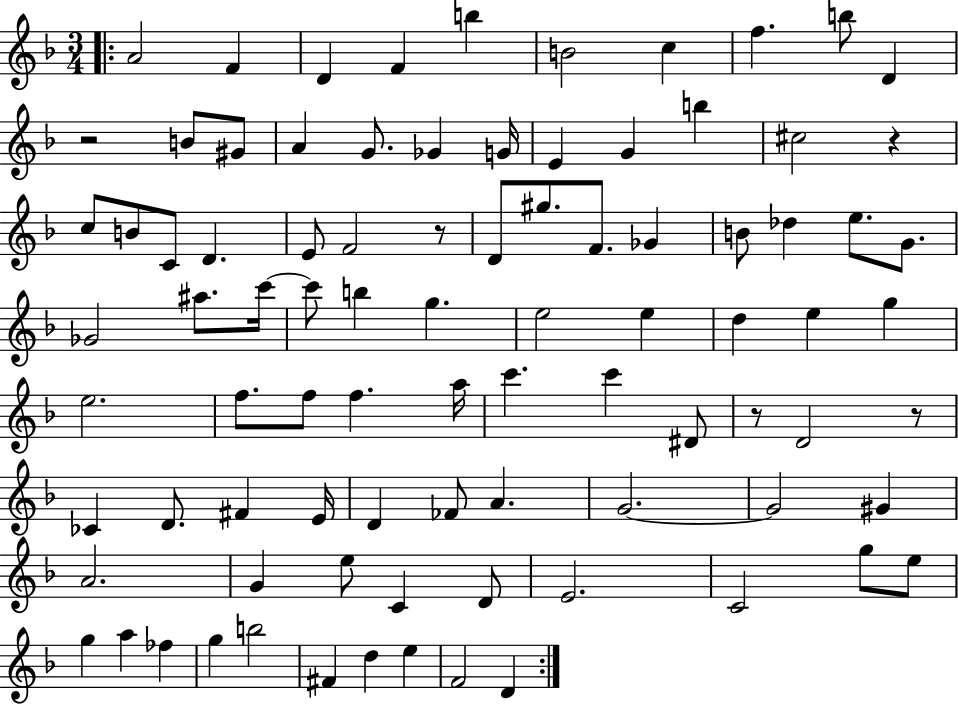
{
  \clef treble
  \numericTimeSignature
  \time 3/4
  \key f \major
  \repeat volta 2 { \bar ".|:" a'2 f'4 | d'4 f'4 b''4 | b'2 c''4 | f''4. b''8 d'4 | \break r2 b'8 gis'8 | a'4 g'8. ges'4 g'16 | e'4 g'4 b''4 | cis''2 r4 | \break c''8 b'8 c'8 d'4. | e'8 f'2 r8 | d'8 gis''8. f'8. ges'4 | b'8 des''4 e''8. g'8. | \break ges'2 ais''8. c'''16~ | c'''8 b''4 g''4. | e''2 e''4 | d''4 e''4 g''4 | \break e''2. | f''8. f''8 f''4. a''16 | c'''4. c'''4 dis'8 | r8 d'2 r8 | \break ces'4 d'8. fis'4 e'16 | d'4 fes'8 a'4. | g'2.~ | g'2 gis'4 | \break a'2. | g'4 e''8 c'4 d'8 | e'2. | c'2 g''8 e''8 | \break g''4 a''4 fes''4 | g''4 b''2 | fis'4 d''4 e''4 | f'2 d'4 | \break }
}